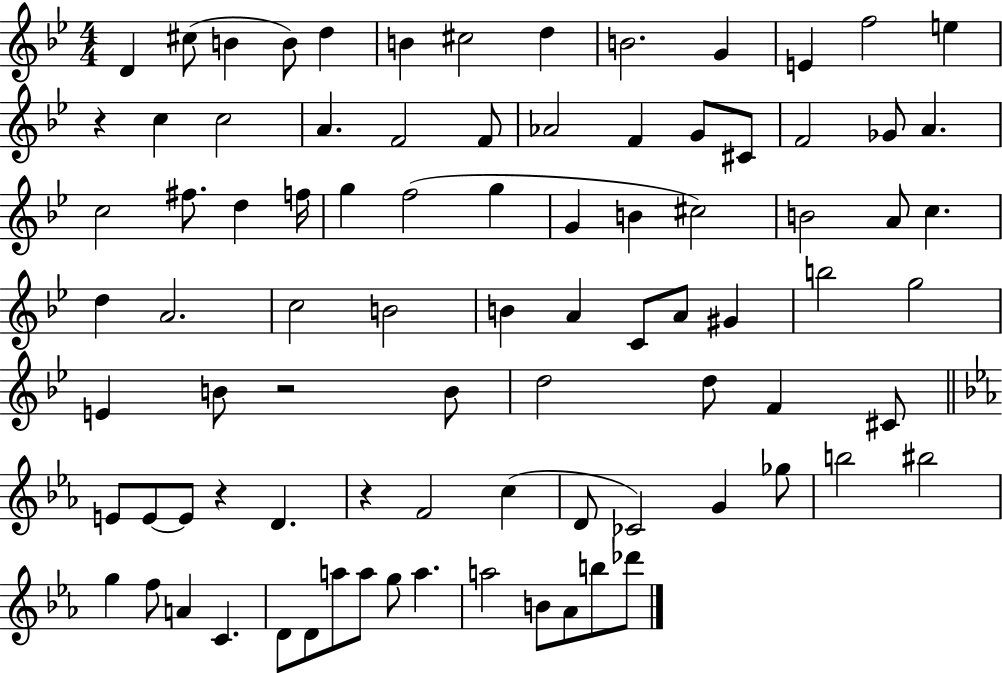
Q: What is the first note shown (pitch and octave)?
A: D4